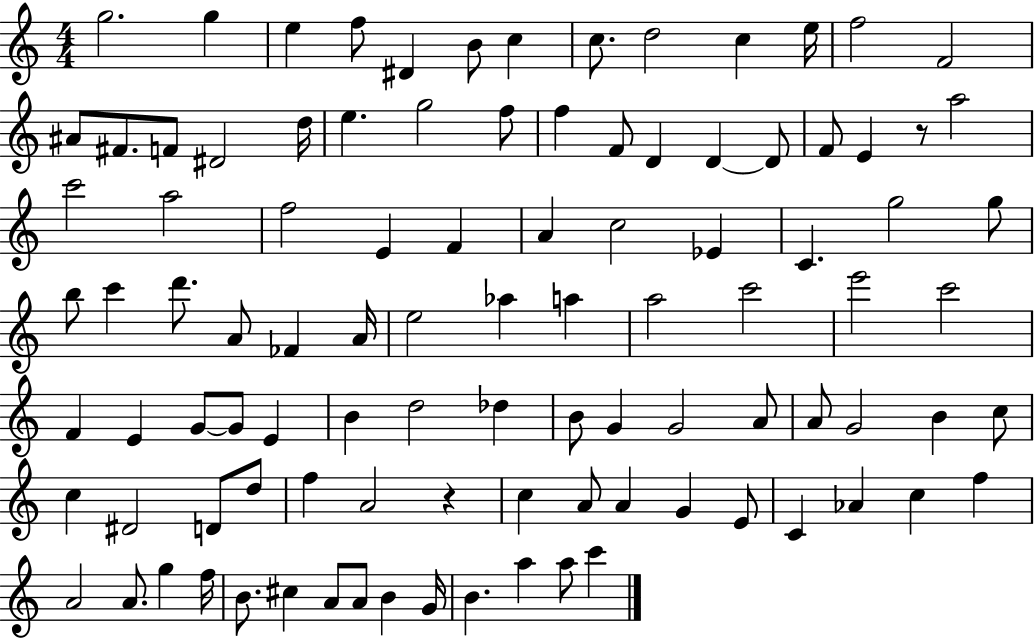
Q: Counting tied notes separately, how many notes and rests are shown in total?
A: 100